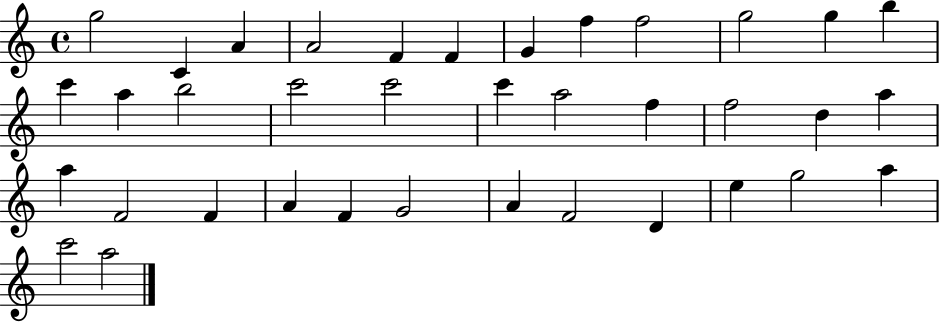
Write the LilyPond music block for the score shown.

{
  \clef treble
  \time 4/4
  \defaultTimeSignature
  \key c \major
  g''2 c'4 a'4 | a'2 f'4 f'4 | g'4 f''4 f''2 | g''2 g''4 b''4 | \break c'''4 a''4 b''2 | c'''2 c'''2 | c'''4 a''2 f''4 | f''2 d''4 a''4 | \break a''4 f'2 f'4 | a'4 f'4 g'2 | a'4 f'2 d'4 | e''4 g''2 a''4 | \break c'''2 a''2 | \bar "|."
}